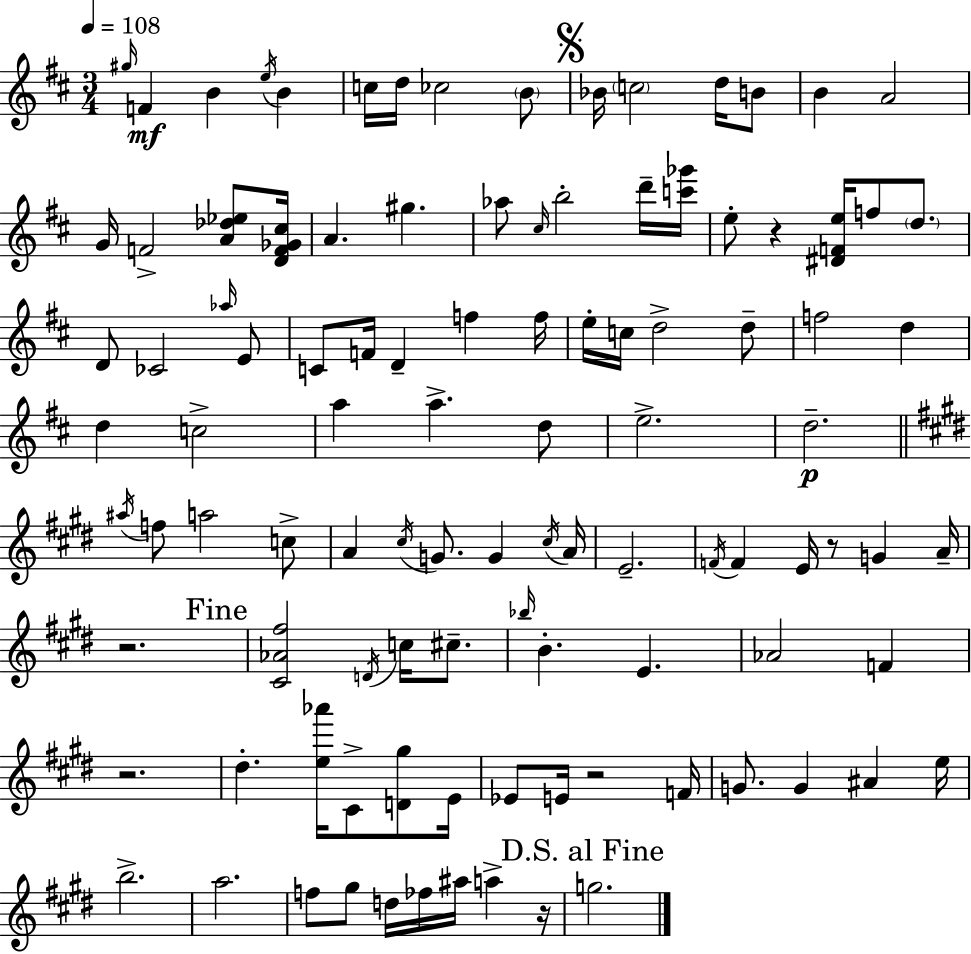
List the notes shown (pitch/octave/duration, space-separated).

{G#5/s} F4/q B4/q {E5/s} B4/q C5/s D5/s Cb5/h B4/e Bb4/s C5/h D5/s B4/e B4/q A4/h G4/s F4/h [A4,Db5,Eb5]/e [D4,F4,Gb4,C#5]/s A4/q. G#5/q. Ab5/e {C#5/s} B5/h D6/s [C6,Gb6]/s E5/e R/q [D#4,F4,E5]/s F5/e D5/e. D4/e Cb4/h {Ab5/s} E4/e C4/e F4/s D4/q F5/q F5/s E5/s C5/s D5/h D5/e F5/h D5/q D5/q C5/h A5/q A5/q. D5/e E5/h. D5/h. {A#5/s} F5/e A5/h C5/e A4/q {C#5/s} G4/e. G4/q {C#5/s} A4/s E4/h. {F4/s} F4/q E4/s R/e G4/q A4/s R/h. [C#4,Ab4,F#5]/h {D4/s} C5/s C#5/e. {Bb5/s} B4/q. E4/q. Ab4/h F4/q R/h. D#5/q. [E5,Ab6]/s C#4/e [D4,G#5]/e E4/s Eb4/e E4/s R/h F4/s G4/e. G4/q A#4/q E5/s B5/h. A5/h. F5/e G#5/e D5/s Fb5/s A#5/s A5/q R/s G5/h.